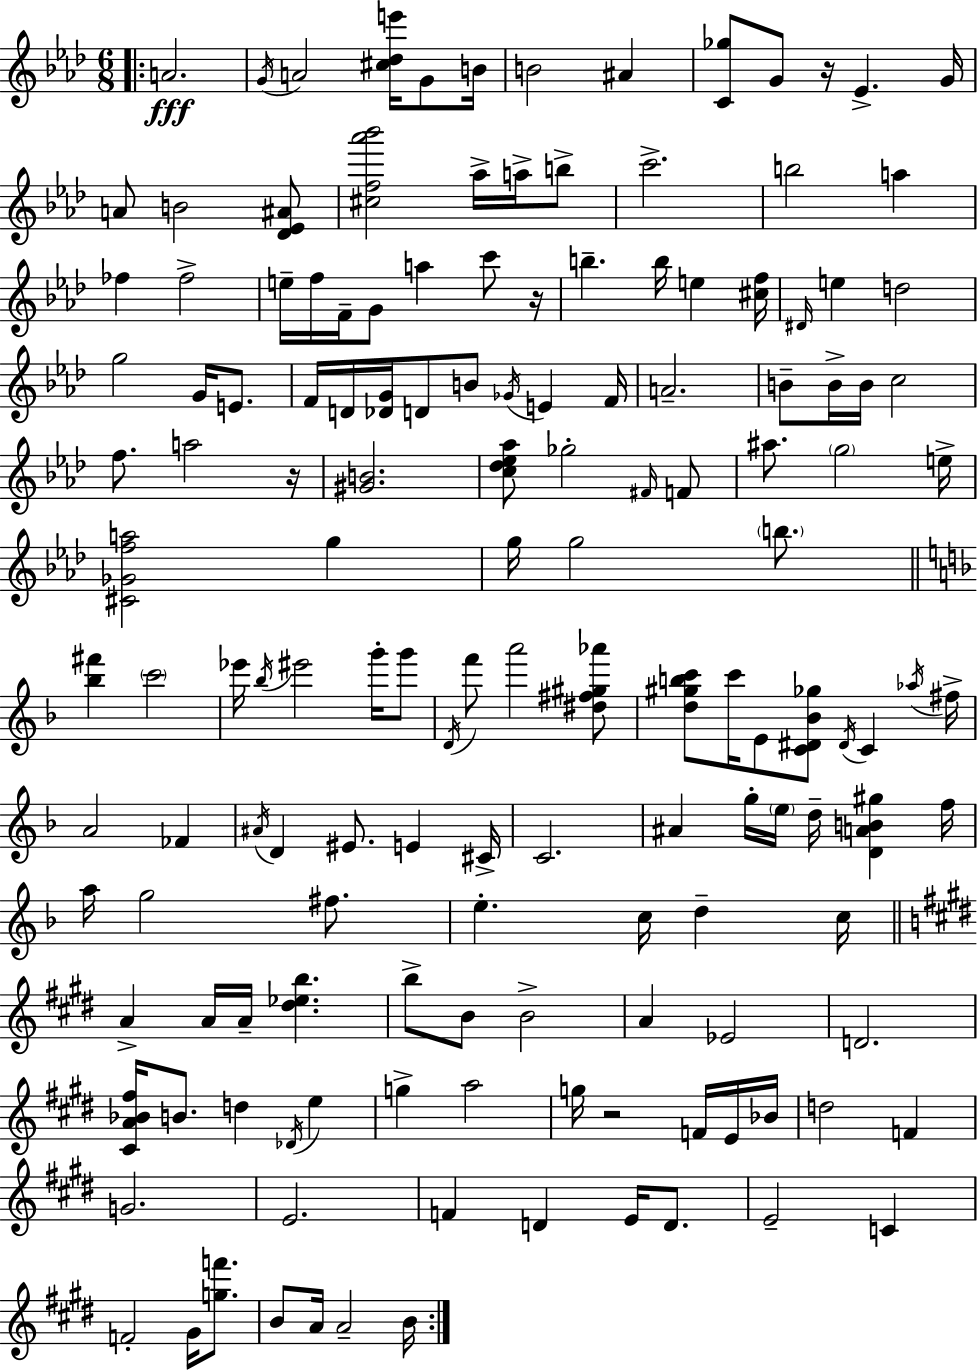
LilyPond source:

{
  \clef treble
  \numericTimeSignature
  \time 6/8
  \key aes \major
  \repeat volta 2 { \bar ".|:" a'2.\fff | \acciaccatura { g'16 } a'2 <cis'' des'' e'''>16 g'8 b'16 | b'2 ais'4 | <c' ges''>8 g'8 r16 ees'4.-> g'16 | \break a'8 b'2 <des' ees' ais'>8 | <cis'' f'' aes''' bes'''>2 aes''16-> a''16-> b''8-> | c'''2.-> | b''2 a''4 | \break fes''4 fes''2-> | e''16-- f''16 f'16-- g'8 a''4 c'''8 r16 | b''4.-- b''16 e''4 <cis'' f''>16 | \grace { dis'16 } e''4 d''2 | \break g''2 g'16 e'8. | f'16 d'16 <des' g'>16 d'8 b'8 \acciaccatura { ges'16 } e'4 f'16 | a'2.-- | b'8-- b'16-> b'16 c''2 | \break f''8. a''2 r16 | <gis' b'>2. | <c'' des'' ees'' aes''>8 ges''2-. \grace { fis'16 } f'8 | ais''8. \parenthesize g''2 e''16-> | \break <cis' ges' f'' a''>2 g''4 | g''16 g''2 \parenthesize b''8. | \bar "||" \break \key d \minor <bes'' fis'''>4 \parenthesize c'''2 | ees'''16 \acciaccatura { bes''16 } eis'''2 g'''16-. g'''8 | \acciaccatura { d'16 } f'''8 a'''2 <dis'' fis'' gis'' aes'''>8 | <d'' gis'' b'' c'''>8 c'''16 e'8 <c' dis' bes' ges''>8 \acciaccatura { dis'16 } c'4 \acciaccatura { aes''16 } fis''16-> | \break a'2 fes'4 | \acciaccatura { ais'16 } d'4 eis'8. e'4 cis'16-> | c'2. | ais'4 g''16-. \parenthesize e''16 d''16-- <d' a' b' gis''>4 f''16 | \break a''16 g''2 fis''8. | e''4.-. c''16 d''4-- c''16 | \bar "||" \break \key e \major a'4-> a'16 a'16-- <dis'' ees'' b''>4. | b''8-> b'8 b'2-> | a'4 ees'2 | d'2. | \break <cis' a' bes' fis''>16 b'8. d''4 \acciaccatura { des'16 } e''4 | g''4-> a''2 | g''16 r2 f'16 e'16 bes'16 | d''2 f'4 | \break g'2. | e'2. | f'4 d'4 e'16 d'8. | e'2-- c'4 | \break f'2-. gis'16 <g'' f'''>8. | b'8 a'16 a'2-- b'16 | }
}